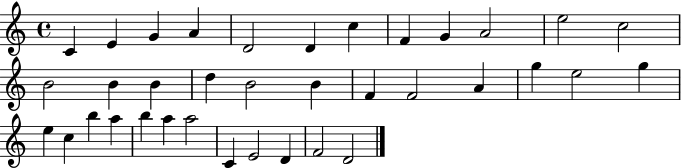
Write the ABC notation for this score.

X:1
T:
M:C
L:1/8
K:C
C2 E2 G2 A2 | D4 D2 c2 | F2 G2 A4 | e4 c4 |
B4 B2 B2 | d2 B4 B2 | F2 F4 A2 | g2 e4 g2 |
e2 c2 b2 a2 | b2 a2 a4 | C2 E4 D2 | F4 D4 |]